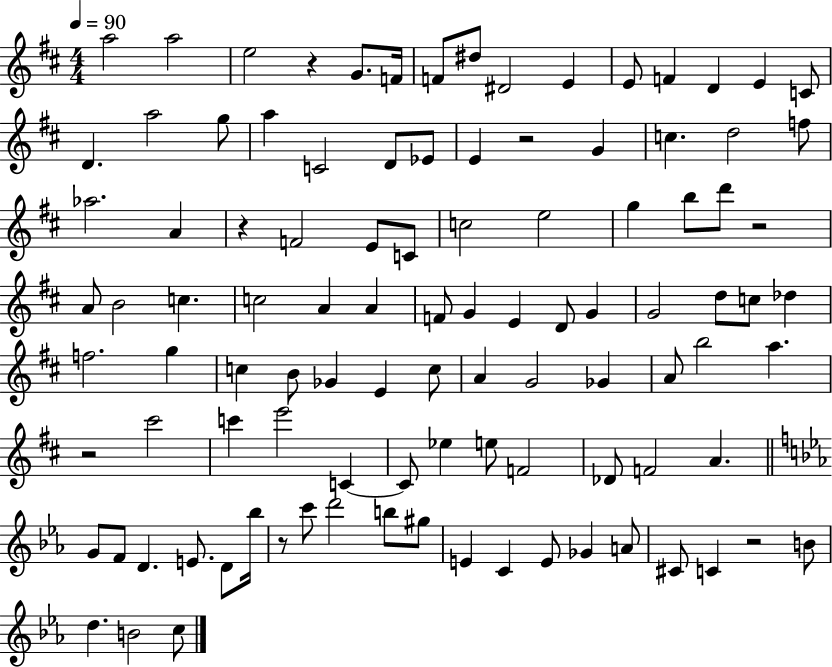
{
  \clef treble
  \numericTimeSignature
  \time 4/4
  \key d \major
  \tempo 4 = 90
  a''2 a''2 | e''2 r4 g'8. f'16 | f'8 dis''8 dis'2 e'4 | e'8 f'4 d'4 e'4 c'8 | \break d'4. a''2 g''8 | a''4 c'2 d'8 ees'8 | e'4 r2 g'4 | c''4. d''2 f''8 | \break aes''2. a'4 | r4 f'2 e'8 c'8 | c''2 e''2 | g''4 b''8 d'''8 r2 | \break a'8 b'2 c''4. | c''2 a'4 a'4 | f'8 g'4 e'4 d'8 g'4 | g'2 d''8 c''8 des''4 | \break f''2. g''4 | c''4 b'8 ges'4 e'4 c''8 | a'4 g'2 ges'4 | a'8 b''2 a''4. | \break r2 cis'''2 | c'''4 e'''2 c'4~ | c'8 ees''4 e''8 f'2 | des'8 f'2 a'4. | \break \bar "||" \break \key c \minor g'8 f'8 d'4. e'8. d'8 bes''16 | r8 c'''8 d'''2 b''8 gis''8 | e'4 c'4 e'8 ges'4 a'8 | cis'8 c'4 r2 b'8 | \break d''4. b'2 c''8 | \bar "|."
}